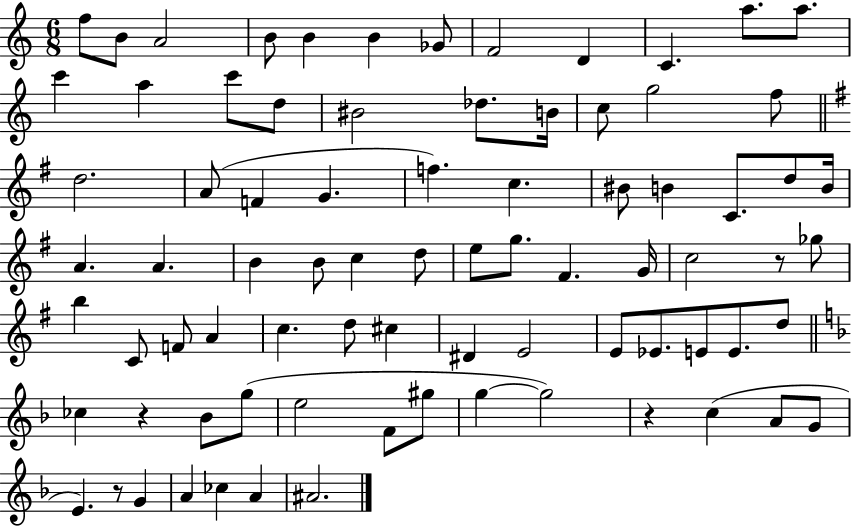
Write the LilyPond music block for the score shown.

{
  \clef treble
  \numericTimeSignature
  \time 6/8
  \key c \major
  f''8 b'8 a'2 | b'8 b'4 b'4 ges'8 | f'2 d'4 | c'4. a''8. a''8. | \break c'''4 a''4 c'''8 d''8 | bis'2 des''8. b'16 | c''8 g''2 f''8 | \bar "||" \break \key g \major d''2. | a'8( f'4 g'4. | f''4.) c''4. | bis'8 b'4 c'8. d''8 b'16 | \break a'4. a'4. | b'4 b'8 c''4 d''8 | e''8 g''8. fis'4. g'16 | c''2 r8 ges''8 | \break b''4 c'8 f'8 a'4 | c''4. d''8 cis''4 | dis'4 e'2 | e'8 ees'8. e'8 e'8. d''8 | \break \bar "||" \break \key f \major ces''4 r4 bes'8 g''8( | e''2 f'8 gis''8 | g''4~ g''2) | r4 c''4( a'8 g'8 | \break e'4.) r8 g'4 | a'4 ces''4 a'4 | ais'2. | \bar "|."
}